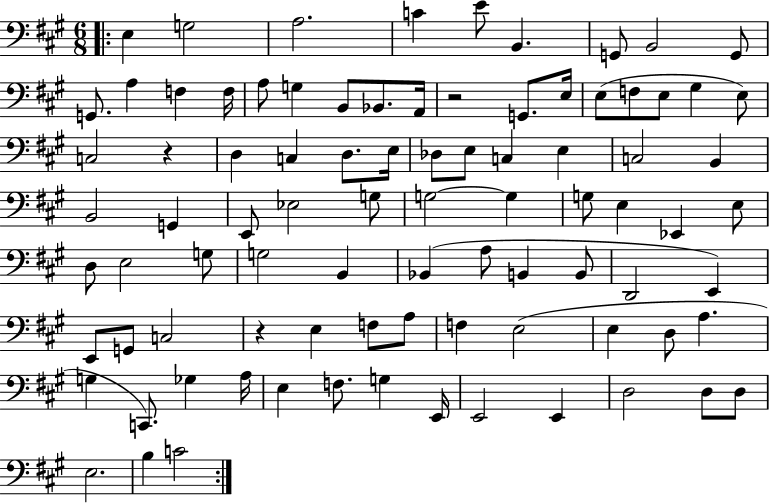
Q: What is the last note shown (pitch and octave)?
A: C4